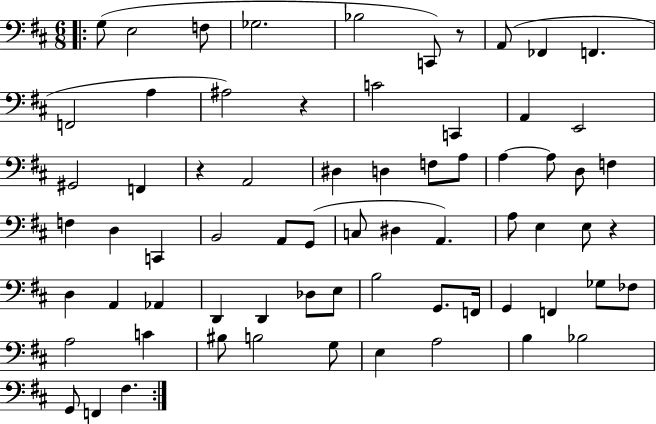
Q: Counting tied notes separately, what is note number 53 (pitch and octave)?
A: Fb3